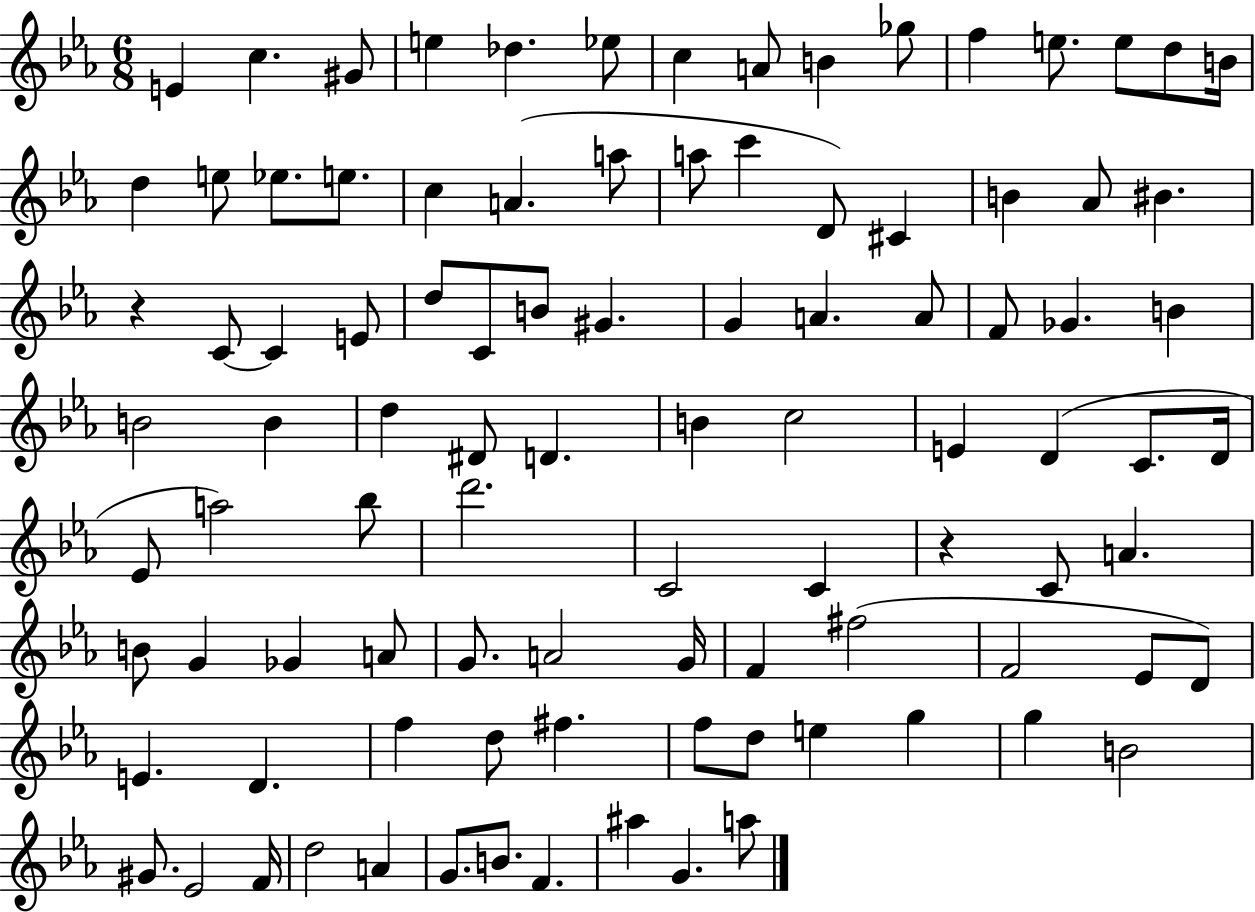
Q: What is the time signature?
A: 6/8